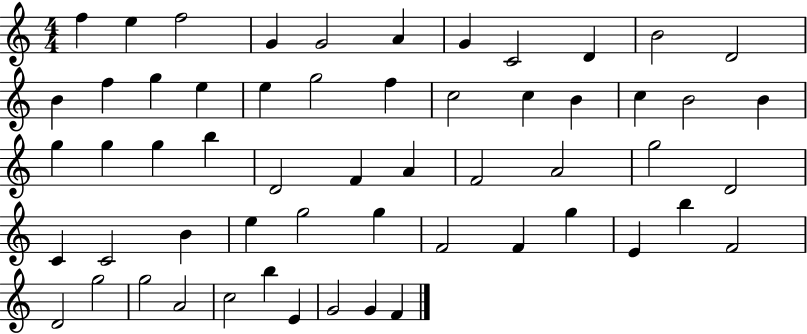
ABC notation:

X:1
T:
M:4/4
L:1/8
K:C
f2 e2 f4 | G2 G4 A2 | G2 C4 D2 | B4 D4 |
B2 f2 g2 e2 | e2 g4 f2 | c4 c2 B2 | c2 B4 B2 |
g2 g2 g2 b2 | D4 F2 A2 | F4 A4 | g4 D4 |
C2 C4 B2 | e2 g4 g2 | F4 F2 g2 | E2 b2 F4 |
D4 g4 | g4 A4 | c4 b2 E2 | G4 G2 F2 |]